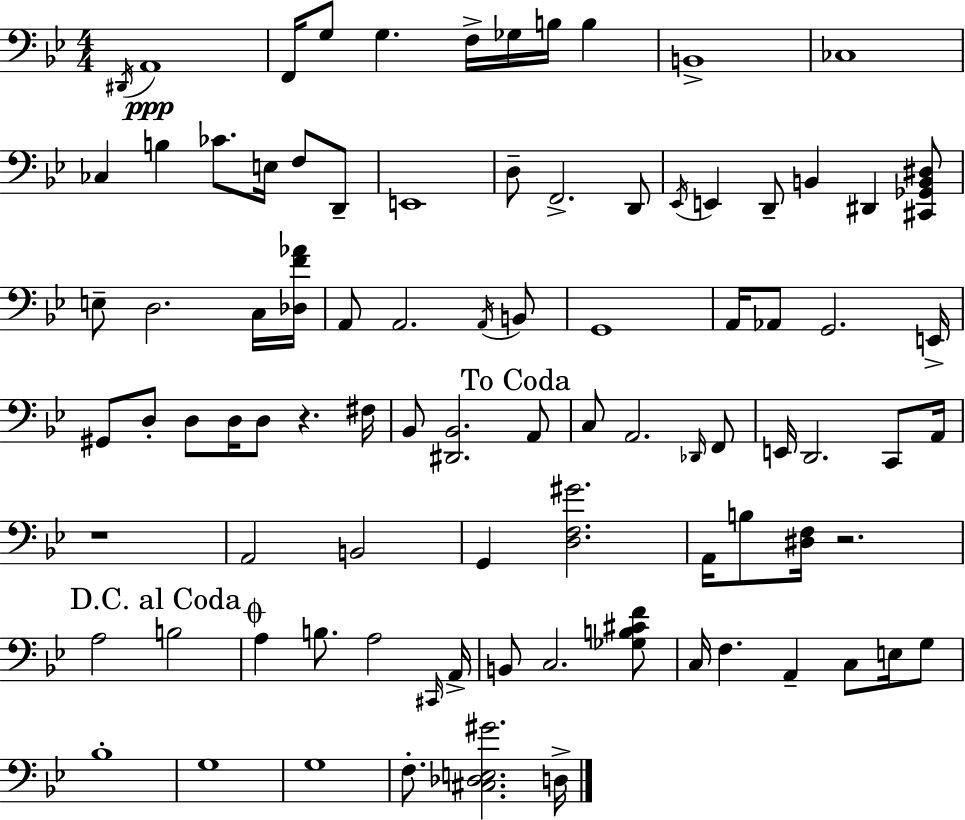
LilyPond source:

{
  \clef bass
  \numericTimeSignature
  \time 4/4
  \key g \minor
  \acciaccatura { dis,16 }\ppp a,1 | f,16 g8 g4. f16-> ges16 b16 b4 | b,1-> | ces1 | \break ces4 b4 ces'8. e16 f8 d,8-- | e,1 | d8-- f,2.-> d,8 | \acciaccatura { ees,16 } e,4 d,8-- b,4 dis,4 <cis, ges, b, dis>8 | \break e8-- d2. c16 <des f' aes'>16 | a,8 a,2. \acciaccatura { a,16 } b,8 | g,1 | a,16 aes,8 g,2. e,16-> | \break gis,8 d8-. d8 d16 d8 r4. fis16 | bes,8 <dis, bes,>2. a,8 | \once \override Score.RehearsalMark.break-visibility = #begin-of-line-invisible \once \override Score.RehearsalMark.self-alignment-X = #RIGHT \mark "To Coda" c8 a,2. \grace { des,16 } f,8 | e,16 d,2. c,8 a,16 | \break r1 | a,2 b,2 | g,4 <d f gis'>2. | a,16 b8 <dis f>16 r2. | \break a2 b2 | \once \override Score.RehearsalMark.break-visibility = #begin-of-line-invisible \once \override Score.RehearsalMark.self-alignment-X = #RIGHT \mark "D.C. al Coda" <>^\markup { \musicglyph "scripts.coda" } a4 b8. a2 \grace { cis,16 } a,16-> | b,8 c2. <ges b cis' f'>8 | c16 f4. a,4-- c8 e16 g8 | \break bes1-. | g1 | g1 | f8.-. <cis des e gis'>2. d16-> | \break \bar "|."
}